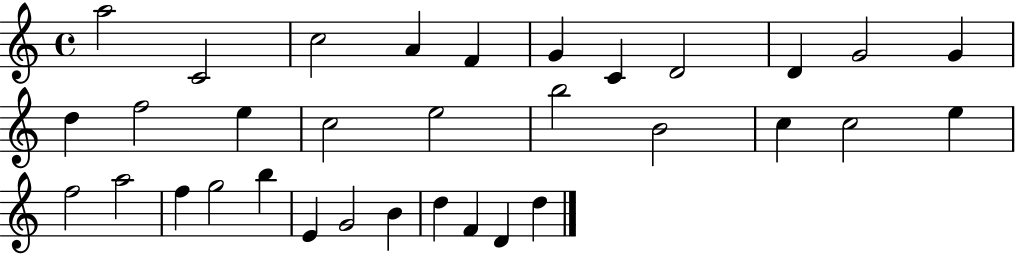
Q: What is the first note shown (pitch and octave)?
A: A5